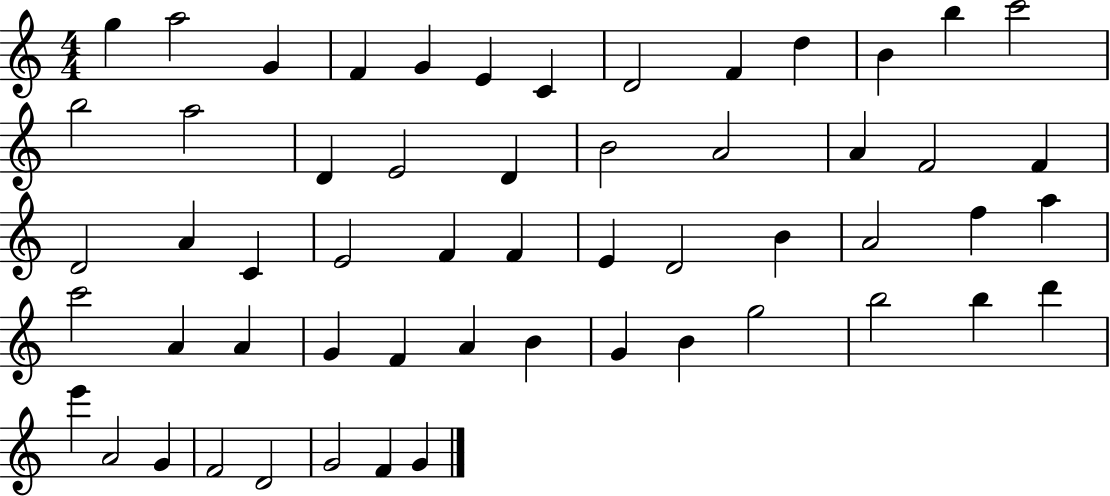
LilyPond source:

{
  \clef treble
  \numericTimeSignature
  \time 4/4
  \key c \major
  g''4 a''2 g'4 | f'4 g'4 e'4 c'4 | d'2 f'4 d''4 | b'4 b''4 c'''2 | \break b''2 a''2 | d'4 e'2 d'4 | b'2 a'2 | a'4 f'2 f'4 | \break d'2 a'4 c'4 | e'2 f'4 f'4 | e'4 d'2 b'4 | a'2 f''4 a''4 | \break c'''2 a'4 a'4 | g'4 f'4 a'4 b'4 | g'4 b'4 g''2 | b''2 b''4 d'''4 | \break e'''4 a'2 g'4 | f'2 d'2 | g'2 f'4 g'4 | \bar "|."
}